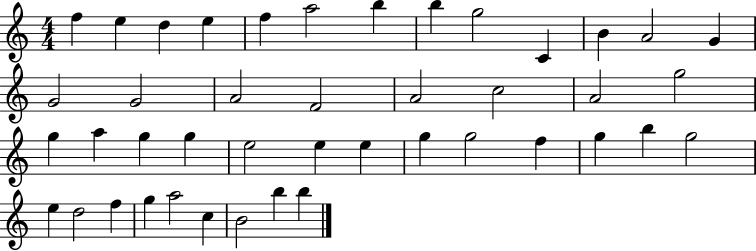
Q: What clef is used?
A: treble